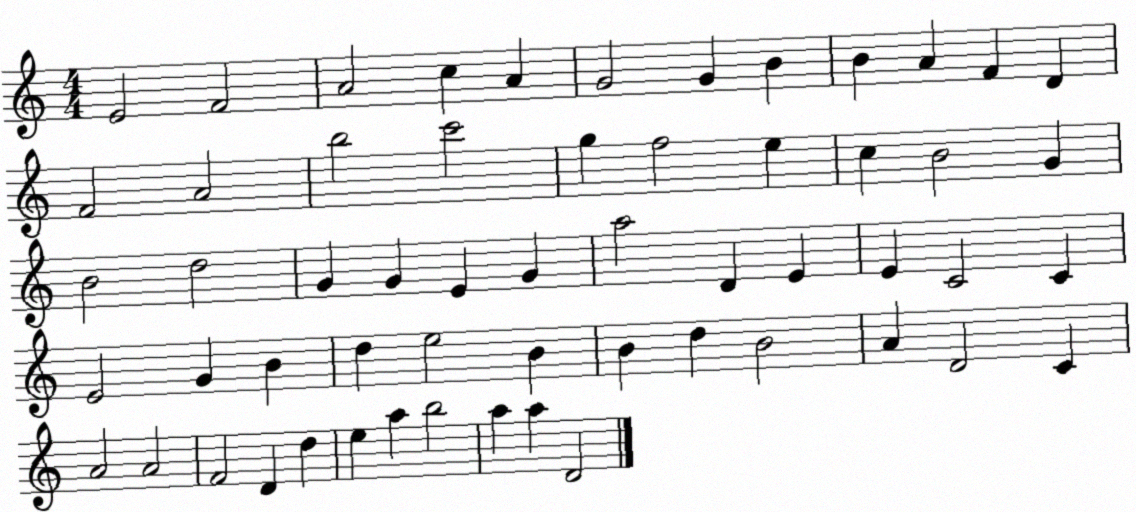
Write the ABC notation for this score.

X:1
T:
M:4/4
L:1/8
K:C
E4 F4 | A4 c2 A2 | G4 G2 B2 | B2 A2 F2 D2 |
F4 A4 | b4 c'4 | g2 f4 e2 | c2 B4 G2 |
B4 d4 | G2 G2 E2 G2 | a4 D2 E2 | E2 C4 C2 |
E4 G2 B2 | d2 e4 B2 | B2 d2 B4 | A2 D4 C2 |
A4 A4 | F4 D2 d2 | e2 a2 b4 | a2 a2 D4 |]